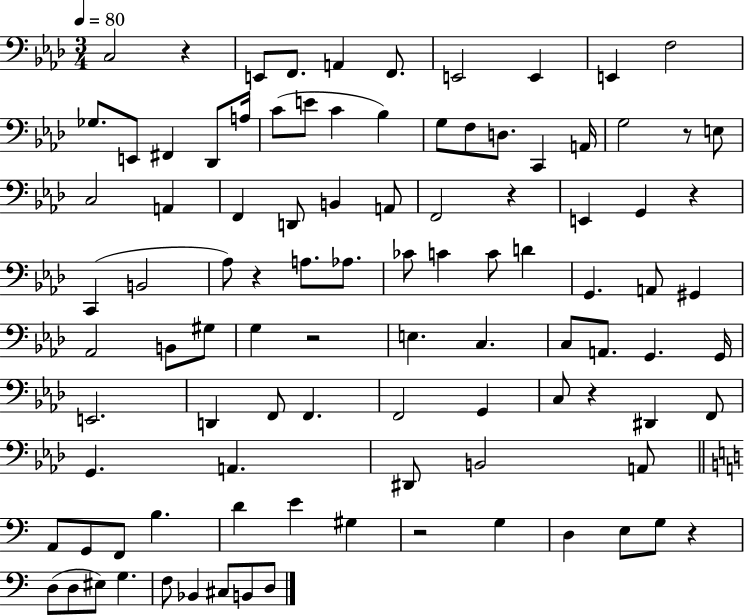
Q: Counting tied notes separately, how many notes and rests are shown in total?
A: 99